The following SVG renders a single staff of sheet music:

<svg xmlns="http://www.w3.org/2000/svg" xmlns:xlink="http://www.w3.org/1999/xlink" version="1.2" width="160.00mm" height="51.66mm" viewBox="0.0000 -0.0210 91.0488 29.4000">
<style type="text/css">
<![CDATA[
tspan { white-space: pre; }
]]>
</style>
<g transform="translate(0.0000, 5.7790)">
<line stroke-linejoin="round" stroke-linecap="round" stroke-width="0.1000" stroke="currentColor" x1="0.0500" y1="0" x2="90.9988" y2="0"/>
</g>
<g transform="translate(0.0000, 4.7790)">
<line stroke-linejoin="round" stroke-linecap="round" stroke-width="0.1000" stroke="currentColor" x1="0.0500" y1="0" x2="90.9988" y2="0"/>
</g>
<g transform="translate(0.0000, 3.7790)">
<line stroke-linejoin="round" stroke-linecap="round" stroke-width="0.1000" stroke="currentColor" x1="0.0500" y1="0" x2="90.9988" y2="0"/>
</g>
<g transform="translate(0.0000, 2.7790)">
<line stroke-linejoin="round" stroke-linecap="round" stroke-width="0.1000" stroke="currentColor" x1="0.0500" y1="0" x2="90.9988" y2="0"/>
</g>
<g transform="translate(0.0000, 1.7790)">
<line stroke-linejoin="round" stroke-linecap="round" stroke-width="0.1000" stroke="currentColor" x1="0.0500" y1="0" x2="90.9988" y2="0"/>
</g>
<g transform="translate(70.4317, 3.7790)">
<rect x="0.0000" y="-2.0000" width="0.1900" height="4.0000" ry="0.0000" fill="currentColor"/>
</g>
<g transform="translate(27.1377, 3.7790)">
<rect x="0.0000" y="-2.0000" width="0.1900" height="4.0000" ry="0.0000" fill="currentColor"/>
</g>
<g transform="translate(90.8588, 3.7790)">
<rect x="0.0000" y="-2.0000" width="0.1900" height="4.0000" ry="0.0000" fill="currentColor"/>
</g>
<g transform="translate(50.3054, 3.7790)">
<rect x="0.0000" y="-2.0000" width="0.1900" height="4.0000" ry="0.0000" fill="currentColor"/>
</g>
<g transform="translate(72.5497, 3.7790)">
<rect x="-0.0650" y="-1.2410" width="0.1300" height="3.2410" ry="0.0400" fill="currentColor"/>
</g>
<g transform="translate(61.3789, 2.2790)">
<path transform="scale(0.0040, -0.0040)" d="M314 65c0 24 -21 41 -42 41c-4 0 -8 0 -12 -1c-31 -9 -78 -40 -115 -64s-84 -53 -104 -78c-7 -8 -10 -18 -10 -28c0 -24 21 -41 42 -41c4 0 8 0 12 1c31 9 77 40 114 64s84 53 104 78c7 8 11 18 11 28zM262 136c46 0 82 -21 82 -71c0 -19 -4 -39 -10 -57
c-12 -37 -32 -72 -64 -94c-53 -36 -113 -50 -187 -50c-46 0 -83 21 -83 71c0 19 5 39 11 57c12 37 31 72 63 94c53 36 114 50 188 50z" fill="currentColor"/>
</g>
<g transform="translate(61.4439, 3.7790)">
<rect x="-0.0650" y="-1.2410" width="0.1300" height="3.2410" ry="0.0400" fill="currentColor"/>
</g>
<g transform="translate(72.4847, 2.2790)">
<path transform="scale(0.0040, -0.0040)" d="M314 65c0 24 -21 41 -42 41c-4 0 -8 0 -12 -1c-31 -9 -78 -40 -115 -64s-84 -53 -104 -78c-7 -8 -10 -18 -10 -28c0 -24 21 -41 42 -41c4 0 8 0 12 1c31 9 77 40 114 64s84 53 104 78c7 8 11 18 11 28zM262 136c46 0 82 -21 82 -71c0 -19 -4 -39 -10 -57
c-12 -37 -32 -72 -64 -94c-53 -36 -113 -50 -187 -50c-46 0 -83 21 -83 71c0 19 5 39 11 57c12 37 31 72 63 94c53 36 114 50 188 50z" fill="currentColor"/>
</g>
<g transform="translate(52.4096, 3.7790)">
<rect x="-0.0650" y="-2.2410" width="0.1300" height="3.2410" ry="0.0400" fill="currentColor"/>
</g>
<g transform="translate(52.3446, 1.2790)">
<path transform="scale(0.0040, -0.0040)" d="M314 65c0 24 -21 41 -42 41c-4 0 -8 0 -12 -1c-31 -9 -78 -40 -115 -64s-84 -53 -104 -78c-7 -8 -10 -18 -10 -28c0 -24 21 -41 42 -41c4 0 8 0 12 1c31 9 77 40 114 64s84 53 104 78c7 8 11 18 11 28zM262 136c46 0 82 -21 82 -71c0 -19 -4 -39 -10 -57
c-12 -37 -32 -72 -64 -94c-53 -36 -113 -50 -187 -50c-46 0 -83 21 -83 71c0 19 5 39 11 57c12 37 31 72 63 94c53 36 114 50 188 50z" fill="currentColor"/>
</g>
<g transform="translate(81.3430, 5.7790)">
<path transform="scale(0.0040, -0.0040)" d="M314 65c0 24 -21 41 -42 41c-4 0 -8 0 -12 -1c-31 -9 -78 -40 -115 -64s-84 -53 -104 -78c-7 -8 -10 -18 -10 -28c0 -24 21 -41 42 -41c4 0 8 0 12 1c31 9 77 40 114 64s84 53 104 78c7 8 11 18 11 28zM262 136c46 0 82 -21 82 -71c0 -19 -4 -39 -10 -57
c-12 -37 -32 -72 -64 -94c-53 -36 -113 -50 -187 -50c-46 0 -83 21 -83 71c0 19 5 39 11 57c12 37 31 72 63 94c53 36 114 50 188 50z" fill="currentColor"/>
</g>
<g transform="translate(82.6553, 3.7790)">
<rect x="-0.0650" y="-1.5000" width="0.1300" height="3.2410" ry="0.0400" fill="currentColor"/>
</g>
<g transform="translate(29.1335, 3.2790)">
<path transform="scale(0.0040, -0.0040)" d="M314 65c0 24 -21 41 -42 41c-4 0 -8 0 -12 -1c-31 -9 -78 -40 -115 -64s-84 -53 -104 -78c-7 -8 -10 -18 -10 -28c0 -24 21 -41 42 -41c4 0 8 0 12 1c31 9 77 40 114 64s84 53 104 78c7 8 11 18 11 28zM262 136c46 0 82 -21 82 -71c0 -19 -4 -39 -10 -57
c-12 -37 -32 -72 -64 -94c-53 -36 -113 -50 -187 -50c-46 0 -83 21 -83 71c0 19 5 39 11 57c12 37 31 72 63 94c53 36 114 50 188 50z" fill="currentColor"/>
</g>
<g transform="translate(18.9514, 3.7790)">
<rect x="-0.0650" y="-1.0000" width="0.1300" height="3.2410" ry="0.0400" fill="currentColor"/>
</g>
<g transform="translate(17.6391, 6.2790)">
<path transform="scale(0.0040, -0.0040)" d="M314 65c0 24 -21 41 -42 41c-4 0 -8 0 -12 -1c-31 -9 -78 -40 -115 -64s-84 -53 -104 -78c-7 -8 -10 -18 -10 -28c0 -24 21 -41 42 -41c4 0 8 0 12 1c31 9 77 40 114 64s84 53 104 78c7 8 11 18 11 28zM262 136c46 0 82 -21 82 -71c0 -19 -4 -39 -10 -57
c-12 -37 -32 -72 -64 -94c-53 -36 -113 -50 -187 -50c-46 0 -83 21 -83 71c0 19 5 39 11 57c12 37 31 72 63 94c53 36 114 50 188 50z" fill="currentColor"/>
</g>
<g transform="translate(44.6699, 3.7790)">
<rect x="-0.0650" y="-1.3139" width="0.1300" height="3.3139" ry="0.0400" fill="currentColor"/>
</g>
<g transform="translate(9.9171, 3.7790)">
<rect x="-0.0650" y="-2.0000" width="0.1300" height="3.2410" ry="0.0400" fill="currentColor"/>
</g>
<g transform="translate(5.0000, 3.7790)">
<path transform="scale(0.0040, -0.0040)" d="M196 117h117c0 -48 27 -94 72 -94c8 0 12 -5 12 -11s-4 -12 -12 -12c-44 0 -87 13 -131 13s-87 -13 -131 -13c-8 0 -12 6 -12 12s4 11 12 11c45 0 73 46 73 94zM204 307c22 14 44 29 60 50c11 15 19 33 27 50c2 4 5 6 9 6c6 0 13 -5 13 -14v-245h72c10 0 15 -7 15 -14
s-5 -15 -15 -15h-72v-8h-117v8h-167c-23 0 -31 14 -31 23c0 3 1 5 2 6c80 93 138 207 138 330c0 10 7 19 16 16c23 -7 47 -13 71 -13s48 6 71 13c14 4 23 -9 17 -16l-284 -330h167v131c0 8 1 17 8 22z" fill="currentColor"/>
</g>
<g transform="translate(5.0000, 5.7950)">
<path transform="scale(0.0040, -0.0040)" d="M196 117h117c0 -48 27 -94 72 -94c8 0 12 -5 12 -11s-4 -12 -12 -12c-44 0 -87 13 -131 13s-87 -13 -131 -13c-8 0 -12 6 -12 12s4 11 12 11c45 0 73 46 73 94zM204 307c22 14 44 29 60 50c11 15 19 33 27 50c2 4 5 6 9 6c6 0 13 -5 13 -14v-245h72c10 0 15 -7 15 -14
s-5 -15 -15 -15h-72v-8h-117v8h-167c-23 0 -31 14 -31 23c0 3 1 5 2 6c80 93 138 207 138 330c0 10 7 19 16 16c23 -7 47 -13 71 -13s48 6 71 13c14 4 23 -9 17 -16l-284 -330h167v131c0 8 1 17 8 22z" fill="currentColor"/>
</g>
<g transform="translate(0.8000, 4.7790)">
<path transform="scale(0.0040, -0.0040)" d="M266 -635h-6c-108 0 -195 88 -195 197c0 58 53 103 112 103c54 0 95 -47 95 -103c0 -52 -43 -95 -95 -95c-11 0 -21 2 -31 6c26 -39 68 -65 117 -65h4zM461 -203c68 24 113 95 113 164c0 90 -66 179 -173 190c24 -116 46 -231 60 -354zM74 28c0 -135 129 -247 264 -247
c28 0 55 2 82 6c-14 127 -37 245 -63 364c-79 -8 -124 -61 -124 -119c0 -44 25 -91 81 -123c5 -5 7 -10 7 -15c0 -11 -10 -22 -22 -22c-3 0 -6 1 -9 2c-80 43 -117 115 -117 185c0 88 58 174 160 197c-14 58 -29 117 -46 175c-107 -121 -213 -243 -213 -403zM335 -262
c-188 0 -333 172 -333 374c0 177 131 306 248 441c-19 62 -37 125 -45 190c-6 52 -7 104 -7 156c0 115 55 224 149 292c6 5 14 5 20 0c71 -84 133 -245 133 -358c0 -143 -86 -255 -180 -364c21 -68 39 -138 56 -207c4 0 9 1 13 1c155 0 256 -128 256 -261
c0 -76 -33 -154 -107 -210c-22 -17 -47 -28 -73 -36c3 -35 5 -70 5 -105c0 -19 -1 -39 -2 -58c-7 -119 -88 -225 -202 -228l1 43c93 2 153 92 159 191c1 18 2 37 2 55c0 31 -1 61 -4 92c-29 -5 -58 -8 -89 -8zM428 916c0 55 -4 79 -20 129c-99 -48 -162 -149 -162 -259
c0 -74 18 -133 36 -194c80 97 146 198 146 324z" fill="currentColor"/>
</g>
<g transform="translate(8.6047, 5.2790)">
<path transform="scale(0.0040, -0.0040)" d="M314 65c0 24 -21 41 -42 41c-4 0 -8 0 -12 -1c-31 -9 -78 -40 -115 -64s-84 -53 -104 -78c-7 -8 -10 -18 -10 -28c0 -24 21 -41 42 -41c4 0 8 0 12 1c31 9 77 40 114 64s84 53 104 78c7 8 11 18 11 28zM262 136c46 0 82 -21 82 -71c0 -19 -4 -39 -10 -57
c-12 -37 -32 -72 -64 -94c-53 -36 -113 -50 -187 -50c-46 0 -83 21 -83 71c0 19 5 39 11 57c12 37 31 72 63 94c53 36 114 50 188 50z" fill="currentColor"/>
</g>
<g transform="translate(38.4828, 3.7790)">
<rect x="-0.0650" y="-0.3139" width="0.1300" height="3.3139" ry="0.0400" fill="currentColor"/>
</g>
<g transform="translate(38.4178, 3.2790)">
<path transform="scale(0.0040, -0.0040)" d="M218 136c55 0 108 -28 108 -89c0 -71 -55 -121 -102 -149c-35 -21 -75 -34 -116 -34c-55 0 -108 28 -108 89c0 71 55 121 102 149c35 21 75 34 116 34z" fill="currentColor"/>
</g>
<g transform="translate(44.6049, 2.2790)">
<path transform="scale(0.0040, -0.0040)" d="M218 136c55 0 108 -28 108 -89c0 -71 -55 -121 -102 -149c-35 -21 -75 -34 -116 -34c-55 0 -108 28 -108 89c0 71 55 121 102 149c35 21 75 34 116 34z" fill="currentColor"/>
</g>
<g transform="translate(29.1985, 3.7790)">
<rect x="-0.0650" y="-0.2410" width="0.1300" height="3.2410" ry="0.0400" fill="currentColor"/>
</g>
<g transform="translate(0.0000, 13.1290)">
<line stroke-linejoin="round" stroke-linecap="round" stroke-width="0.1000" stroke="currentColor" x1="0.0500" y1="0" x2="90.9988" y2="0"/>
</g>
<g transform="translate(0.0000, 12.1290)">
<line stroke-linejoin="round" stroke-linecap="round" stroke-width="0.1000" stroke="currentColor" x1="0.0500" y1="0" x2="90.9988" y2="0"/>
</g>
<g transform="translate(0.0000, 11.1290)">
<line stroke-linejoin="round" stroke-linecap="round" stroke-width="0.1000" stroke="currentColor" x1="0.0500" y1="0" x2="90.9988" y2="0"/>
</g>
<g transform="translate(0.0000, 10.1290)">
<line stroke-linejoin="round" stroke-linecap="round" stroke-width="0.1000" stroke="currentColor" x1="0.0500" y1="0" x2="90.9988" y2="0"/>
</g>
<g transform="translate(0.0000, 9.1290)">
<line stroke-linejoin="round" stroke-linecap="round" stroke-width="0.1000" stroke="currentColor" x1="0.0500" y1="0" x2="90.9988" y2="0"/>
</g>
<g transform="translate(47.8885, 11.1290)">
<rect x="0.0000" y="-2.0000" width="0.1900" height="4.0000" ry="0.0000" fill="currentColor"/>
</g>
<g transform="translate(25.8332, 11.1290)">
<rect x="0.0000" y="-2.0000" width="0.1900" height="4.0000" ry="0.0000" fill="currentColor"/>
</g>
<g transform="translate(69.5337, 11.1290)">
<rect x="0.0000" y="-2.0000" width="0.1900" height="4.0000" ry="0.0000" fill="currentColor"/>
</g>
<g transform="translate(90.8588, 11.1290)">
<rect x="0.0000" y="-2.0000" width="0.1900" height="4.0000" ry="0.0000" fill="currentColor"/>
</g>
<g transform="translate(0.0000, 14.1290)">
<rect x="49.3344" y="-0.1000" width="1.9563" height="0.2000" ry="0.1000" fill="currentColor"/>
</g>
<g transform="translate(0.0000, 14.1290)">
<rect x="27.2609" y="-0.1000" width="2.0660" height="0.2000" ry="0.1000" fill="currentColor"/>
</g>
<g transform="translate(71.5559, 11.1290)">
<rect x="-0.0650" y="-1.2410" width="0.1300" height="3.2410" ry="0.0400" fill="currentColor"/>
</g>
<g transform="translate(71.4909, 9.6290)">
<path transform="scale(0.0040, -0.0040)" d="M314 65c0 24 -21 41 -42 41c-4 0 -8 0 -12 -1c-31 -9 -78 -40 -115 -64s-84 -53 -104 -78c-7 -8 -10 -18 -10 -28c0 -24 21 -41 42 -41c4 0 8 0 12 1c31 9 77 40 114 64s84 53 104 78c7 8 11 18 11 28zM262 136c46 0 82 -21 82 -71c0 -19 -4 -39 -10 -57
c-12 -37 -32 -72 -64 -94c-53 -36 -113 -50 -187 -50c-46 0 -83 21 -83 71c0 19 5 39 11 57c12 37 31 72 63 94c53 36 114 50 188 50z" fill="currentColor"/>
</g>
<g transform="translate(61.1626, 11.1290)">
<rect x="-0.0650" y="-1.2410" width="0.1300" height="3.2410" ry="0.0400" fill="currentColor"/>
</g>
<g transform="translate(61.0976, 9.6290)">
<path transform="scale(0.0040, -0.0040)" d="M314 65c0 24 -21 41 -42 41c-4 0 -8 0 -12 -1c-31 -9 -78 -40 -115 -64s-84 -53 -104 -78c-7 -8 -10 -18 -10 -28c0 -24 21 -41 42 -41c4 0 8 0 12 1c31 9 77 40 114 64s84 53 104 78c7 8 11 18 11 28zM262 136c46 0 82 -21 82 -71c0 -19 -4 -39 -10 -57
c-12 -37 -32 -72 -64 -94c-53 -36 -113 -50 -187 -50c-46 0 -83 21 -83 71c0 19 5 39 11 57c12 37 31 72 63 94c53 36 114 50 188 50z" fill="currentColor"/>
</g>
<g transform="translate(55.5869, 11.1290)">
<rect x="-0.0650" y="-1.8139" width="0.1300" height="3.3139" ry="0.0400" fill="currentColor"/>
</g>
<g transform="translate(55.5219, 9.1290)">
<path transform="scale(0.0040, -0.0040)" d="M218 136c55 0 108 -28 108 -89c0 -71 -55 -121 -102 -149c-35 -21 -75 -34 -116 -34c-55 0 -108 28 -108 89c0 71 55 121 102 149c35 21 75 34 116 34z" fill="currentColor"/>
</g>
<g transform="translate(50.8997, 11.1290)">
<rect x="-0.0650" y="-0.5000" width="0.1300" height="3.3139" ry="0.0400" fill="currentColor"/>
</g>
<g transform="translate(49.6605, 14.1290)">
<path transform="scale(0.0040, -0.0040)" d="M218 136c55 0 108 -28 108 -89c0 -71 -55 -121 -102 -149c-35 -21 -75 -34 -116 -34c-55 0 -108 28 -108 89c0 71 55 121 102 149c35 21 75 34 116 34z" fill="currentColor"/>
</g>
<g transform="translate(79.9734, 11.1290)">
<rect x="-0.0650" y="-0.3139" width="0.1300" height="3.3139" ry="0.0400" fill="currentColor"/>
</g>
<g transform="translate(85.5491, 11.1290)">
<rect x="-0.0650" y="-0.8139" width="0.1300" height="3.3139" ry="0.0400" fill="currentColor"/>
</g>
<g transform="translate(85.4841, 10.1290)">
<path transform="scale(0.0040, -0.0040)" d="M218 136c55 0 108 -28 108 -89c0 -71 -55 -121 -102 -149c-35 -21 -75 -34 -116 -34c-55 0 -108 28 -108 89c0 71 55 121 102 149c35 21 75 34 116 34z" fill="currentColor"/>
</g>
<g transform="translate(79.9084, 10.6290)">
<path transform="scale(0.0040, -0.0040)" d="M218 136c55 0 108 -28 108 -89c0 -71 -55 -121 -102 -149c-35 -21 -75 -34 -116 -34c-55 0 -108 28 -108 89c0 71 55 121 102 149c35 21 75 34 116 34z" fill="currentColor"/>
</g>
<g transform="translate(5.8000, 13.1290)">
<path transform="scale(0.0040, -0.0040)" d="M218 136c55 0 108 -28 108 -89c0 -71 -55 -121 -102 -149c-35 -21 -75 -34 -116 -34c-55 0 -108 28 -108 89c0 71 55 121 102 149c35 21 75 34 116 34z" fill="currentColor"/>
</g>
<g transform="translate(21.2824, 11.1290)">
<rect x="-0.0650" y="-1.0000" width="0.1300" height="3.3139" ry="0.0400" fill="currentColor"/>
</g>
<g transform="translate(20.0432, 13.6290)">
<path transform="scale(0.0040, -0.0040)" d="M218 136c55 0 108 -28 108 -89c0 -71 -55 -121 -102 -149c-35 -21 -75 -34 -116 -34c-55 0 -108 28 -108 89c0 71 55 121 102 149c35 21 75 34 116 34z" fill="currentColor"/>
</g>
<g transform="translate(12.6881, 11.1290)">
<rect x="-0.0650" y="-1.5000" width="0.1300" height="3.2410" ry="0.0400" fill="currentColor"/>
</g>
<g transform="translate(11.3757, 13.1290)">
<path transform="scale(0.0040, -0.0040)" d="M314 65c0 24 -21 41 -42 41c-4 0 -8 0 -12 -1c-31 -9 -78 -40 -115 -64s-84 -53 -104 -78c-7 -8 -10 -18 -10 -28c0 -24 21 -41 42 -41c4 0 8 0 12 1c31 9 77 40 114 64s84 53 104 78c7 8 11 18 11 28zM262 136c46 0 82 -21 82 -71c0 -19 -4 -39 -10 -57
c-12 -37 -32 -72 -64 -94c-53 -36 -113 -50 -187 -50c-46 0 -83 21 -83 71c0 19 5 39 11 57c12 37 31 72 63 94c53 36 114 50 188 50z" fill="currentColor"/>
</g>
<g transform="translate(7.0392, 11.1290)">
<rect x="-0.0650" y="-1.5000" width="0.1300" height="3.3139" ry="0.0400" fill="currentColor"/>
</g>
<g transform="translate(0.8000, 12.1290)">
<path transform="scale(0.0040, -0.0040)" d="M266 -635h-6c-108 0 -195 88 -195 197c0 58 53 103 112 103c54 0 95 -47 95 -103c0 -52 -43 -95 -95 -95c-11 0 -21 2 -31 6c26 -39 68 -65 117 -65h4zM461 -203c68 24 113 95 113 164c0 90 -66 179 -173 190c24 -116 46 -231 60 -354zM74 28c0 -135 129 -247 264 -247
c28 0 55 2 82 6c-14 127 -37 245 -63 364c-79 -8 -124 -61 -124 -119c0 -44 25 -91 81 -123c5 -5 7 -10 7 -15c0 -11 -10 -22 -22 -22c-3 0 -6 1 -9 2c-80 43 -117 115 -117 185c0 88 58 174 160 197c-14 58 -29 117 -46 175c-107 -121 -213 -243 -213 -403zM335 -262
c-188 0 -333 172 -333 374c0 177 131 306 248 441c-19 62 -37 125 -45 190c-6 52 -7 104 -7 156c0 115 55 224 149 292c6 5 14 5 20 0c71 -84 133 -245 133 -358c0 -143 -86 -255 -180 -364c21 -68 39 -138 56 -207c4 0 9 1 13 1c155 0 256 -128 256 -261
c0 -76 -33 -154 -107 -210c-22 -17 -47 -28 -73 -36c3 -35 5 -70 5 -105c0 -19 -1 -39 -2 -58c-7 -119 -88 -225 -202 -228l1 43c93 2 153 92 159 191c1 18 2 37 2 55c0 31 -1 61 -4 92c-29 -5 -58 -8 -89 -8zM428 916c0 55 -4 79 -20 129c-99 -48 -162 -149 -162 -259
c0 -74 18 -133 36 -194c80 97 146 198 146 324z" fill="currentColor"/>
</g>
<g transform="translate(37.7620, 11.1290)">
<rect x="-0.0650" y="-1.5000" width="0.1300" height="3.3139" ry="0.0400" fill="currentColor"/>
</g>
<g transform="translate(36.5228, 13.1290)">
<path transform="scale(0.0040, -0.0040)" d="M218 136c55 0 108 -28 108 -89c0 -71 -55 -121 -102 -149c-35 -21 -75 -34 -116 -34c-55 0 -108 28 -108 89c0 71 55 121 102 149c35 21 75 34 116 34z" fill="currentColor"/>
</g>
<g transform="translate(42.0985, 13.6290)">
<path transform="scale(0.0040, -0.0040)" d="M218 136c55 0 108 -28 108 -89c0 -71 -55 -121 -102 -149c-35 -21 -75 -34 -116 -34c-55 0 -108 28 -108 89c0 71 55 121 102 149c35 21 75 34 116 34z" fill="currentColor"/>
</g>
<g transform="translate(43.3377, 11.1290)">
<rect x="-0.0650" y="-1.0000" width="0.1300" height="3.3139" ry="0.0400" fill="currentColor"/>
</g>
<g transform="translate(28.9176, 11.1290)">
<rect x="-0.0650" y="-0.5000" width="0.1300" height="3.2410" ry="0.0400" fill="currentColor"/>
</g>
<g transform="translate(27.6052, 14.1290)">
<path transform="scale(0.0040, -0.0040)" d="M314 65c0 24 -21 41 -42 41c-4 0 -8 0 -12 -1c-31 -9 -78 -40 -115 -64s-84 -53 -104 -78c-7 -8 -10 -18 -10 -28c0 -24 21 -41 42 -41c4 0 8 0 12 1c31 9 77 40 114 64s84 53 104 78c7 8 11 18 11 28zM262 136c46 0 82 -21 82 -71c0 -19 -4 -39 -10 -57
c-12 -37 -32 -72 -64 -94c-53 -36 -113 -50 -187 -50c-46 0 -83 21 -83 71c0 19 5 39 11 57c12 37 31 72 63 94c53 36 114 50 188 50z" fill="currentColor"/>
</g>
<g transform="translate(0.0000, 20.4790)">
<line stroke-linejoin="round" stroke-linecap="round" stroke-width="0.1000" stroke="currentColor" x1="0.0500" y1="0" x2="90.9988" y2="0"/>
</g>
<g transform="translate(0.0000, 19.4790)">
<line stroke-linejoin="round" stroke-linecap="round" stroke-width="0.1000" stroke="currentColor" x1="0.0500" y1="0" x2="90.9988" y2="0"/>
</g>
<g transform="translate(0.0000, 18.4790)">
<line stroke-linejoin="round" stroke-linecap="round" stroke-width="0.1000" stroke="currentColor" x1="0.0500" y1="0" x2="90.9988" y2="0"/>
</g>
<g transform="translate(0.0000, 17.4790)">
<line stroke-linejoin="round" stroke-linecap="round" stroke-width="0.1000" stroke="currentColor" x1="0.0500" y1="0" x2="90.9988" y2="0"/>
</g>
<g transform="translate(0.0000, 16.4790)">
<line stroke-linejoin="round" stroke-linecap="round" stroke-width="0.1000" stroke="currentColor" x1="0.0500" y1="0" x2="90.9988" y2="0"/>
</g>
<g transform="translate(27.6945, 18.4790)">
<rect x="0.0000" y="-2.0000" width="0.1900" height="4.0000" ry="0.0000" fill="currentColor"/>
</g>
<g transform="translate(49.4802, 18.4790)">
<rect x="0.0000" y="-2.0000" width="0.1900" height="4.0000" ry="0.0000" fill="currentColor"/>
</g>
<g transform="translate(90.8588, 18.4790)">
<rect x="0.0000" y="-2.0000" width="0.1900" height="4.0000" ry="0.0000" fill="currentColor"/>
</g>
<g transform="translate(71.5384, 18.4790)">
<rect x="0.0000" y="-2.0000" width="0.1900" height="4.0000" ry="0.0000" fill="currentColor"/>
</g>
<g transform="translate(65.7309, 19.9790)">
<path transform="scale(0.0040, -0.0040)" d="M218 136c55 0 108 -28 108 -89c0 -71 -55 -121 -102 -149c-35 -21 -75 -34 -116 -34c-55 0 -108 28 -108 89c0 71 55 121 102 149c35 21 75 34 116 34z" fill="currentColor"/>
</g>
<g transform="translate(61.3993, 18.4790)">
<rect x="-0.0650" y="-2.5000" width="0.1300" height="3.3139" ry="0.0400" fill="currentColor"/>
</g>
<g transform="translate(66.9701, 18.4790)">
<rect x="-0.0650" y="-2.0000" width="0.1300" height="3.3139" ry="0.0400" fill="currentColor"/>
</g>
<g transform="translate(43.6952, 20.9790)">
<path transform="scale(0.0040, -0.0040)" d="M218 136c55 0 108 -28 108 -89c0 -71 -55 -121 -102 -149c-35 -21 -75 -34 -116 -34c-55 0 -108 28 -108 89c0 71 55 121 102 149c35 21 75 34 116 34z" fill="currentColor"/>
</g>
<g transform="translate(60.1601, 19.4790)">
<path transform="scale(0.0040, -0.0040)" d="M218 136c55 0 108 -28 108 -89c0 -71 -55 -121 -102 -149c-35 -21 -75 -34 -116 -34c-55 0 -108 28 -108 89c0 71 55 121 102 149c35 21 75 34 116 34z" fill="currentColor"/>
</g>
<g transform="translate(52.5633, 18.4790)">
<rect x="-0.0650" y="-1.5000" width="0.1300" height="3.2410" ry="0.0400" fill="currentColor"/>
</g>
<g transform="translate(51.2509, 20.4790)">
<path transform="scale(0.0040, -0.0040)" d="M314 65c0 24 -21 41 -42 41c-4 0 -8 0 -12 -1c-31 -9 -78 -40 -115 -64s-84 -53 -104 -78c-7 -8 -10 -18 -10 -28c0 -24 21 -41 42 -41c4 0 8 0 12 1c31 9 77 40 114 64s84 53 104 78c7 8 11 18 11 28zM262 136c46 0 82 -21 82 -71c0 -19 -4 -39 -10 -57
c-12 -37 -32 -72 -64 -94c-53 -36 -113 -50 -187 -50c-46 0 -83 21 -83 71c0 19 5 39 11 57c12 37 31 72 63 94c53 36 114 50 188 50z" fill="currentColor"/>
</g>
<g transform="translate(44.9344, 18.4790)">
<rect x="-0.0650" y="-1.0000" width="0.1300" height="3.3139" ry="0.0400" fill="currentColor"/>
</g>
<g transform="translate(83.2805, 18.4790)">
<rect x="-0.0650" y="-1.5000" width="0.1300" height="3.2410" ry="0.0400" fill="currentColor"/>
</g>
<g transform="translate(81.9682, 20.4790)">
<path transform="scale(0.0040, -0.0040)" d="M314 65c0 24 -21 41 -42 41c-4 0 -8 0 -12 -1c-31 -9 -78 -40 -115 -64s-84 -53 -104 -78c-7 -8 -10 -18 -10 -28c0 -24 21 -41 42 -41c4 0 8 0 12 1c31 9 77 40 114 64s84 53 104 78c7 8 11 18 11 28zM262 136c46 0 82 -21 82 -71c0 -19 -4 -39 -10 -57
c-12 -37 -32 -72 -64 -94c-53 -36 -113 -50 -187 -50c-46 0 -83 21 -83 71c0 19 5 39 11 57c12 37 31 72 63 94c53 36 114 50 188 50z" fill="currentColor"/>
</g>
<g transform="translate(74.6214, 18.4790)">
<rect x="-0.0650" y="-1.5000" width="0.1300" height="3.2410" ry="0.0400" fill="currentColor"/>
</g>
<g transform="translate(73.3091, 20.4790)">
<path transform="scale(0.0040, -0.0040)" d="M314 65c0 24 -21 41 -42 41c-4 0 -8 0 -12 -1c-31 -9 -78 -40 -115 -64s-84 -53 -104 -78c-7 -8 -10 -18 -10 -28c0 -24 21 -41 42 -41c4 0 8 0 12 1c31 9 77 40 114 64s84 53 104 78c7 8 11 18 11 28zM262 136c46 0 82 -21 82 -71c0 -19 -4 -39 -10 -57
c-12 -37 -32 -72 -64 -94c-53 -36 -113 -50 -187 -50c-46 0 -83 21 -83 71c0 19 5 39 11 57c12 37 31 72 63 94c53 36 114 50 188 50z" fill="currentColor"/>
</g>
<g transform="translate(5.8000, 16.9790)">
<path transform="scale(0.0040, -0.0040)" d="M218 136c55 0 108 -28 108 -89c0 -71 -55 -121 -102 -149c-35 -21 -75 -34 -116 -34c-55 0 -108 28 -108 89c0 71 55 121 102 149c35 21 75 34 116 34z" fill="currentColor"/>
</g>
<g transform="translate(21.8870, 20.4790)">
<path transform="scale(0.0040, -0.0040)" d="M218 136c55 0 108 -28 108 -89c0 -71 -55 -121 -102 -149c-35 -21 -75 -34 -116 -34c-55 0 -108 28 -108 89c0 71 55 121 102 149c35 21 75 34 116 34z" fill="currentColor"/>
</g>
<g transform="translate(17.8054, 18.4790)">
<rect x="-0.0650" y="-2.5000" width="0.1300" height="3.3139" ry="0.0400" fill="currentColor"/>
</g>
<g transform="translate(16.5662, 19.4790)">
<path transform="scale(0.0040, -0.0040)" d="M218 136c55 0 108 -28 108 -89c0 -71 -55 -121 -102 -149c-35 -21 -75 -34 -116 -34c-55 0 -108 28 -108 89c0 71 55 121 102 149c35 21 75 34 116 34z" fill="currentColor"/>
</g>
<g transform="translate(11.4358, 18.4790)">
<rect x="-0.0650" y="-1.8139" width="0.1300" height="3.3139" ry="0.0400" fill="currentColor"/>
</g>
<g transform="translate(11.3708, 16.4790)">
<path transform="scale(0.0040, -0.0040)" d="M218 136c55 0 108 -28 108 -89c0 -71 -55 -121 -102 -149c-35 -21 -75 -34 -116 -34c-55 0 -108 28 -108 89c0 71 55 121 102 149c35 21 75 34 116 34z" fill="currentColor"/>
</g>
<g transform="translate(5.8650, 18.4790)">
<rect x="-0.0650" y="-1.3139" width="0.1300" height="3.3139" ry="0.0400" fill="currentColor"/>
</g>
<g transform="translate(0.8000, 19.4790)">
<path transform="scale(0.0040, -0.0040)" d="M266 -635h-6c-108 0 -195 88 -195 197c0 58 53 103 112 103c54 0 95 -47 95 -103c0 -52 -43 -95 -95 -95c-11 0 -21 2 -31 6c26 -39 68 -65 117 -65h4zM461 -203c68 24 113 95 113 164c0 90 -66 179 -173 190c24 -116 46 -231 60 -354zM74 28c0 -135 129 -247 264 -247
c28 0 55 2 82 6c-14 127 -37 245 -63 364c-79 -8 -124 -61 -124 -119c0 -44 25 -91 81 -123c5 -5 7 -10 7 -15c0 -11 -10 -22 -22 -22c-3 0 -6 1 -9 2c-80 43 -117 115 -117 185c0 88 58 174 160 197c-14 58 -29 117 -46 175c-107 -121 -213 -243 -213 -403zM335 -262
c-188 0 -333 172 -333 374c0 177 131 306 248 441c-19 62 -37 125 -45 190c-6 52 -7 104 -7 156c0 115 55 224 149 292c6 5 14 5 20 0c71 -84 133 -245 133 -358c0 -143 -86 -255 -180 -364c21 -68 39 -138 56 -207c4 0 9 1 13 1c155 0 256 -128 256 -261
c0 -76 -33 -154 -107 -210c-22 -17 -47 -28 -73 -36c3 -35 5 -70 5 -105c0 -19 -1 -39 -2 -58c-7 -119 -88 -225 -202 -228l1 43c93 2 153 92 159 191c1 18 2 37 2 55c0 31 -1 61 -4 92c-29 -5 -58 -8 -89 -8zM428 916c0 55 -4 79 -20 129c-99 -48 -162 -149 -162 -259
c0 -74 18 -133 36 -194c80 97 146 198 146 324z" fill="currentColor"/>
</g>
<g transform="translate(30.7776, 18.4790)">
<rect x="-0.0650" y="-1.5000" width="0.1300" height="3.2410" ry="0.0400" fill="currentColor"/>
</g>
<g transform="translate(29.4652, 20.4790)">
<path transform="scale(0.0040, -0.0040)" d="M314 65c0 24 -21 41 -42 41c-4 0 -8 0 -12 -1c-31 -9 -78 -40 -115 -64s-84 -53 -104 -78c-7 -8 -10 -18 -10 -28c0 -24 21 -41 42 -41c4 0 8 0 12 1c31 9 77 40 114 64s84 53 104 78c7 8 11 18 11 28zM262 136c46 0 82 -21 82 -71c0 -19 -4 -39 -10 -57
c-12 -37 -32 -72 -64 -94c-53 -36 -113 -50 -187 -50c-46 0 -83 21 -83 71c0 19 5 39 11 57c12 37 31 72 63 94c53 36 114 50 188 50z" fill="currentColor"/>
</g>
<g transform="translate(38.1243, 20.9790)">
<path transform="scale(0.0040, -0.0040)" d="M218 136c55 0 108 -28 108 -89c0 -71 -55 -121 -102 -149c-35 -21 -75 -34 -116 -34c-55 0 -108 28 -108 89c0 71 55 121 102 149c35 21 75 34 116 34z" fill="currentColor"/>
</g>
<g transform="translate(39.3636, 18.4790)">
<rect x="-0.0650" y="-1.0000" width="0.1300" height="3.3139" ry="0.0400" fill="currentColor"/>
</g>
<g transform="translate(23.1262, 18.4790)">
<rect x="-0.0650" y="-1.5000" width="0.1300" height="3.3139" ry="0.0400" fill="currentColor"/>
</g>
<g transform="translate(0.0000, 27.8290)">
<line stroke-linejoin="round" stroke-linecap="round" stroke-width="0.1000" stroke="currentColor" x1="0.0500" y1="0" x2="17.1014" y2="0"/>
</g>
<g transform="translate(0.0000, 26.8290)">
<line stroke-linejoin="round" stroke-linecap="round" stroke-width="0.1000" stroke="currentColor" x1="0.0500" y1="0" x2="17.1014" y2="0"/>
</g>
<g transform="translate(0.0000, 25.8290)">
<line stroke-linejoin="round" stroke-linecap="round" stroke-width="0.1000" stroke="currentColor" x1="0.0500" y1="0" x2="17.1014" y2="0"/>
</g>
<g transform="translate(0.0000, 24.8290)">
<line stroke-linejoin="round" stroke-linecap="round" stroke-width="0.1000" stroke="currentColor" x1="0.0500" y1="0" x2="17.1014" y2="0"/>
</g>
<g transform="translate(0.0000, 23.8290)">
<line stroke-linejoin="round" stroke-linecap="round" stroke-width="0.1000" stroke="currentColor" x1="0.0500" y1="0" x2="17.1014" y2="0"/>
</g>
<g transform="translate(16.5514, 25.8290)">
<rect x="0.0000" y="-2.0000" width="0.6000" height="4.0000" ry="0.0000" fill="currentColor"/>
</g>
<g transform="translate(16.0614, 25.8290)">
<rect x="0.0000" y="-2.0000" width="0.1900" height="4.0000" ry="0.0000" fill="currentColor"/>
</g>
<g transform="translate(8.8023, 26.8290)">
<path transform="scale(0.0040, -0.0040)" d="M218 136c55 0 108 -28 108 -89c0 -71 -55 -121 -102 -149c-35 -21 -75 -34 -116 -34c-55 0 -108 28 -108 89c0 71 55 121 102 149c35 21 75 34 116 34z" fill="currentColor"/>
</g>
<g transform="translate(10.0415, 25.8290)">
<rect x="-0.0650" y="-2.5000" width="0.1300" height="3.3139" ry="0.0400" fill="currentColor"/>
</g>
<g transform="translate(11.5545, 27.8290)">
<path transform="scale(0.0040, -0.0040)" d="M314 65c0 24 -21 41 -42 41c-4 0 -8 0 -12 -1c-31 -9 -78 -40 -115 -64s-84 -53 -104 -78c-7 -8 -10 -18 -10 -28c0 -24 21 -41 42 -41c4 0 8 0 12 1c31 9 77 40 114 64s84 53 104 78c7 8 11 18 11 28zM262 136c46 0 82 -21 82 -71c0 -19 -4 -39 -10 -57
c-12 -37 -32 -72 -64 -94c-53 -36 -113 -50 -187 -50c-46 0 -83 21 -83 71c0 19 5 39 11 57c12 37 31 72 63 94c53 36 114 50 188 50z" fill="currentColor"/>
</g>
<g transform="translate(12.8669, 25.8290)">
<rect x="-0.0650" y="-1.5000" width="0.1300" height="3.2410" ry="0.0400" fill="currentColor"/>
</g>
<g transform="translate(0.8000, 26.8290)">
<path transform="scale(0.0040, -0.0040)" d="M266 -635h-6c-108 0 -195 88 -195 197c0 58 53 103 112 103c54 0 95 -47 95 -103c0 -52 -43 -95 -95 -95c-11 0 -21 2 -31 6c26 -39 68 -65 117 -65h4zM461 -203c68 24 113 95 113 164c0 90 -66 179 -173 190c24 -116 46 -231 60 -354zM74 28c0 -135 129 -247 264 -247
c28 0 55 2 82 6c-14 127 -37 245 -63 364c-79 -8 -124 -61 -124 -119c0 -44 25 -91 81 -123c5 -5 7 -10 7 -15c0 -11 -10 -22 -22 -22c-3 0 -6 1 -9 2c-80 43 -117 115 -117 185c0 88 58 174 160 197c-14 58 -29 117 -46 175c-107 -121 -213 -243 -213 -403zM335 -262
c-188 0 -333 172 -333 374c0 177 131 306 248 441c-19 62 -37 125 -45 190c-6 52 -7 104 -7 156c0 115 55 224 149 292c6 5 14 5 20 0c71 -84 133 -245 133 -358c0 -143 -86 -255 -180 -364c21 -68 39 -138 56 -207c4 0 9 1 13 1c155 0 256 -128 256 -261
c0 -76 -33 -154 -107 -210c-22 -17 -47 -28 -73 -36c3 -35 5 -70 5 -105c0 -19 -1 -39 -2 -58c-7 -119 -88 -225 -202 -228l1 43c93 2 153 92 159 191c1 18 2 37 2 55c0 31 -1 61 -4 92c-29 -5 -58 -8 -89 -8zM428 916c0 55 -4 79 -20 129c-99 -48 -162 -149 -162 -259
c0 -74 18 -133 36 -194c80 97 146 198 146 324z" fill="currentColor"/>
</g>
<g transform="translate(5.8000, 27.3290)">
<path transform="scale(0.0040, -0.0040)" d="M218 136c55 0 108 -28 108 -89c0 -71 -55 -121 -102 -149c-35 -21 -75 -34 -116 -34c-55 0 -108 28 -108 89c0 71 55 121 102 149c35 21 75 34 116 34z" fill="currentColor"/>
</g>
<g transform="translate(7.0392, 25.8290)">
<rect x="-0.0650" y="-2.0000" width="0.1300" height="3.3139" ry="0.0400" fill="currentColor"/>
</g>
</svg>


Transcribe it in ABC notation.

X:1
T:
M:4/4
L:1/8
K:C
F4 D4 | c4 c2 e2 | g4 e4 | e4 E4 |
E2 E4 D2 | C4 E2 D2 | C2 f2 e4 | e4 c2 d2 |
e2 f2 G2 E2 | E4 D2 D2 | E4 G2 F2 | E4 E4 |
F2 G2 E4 |]